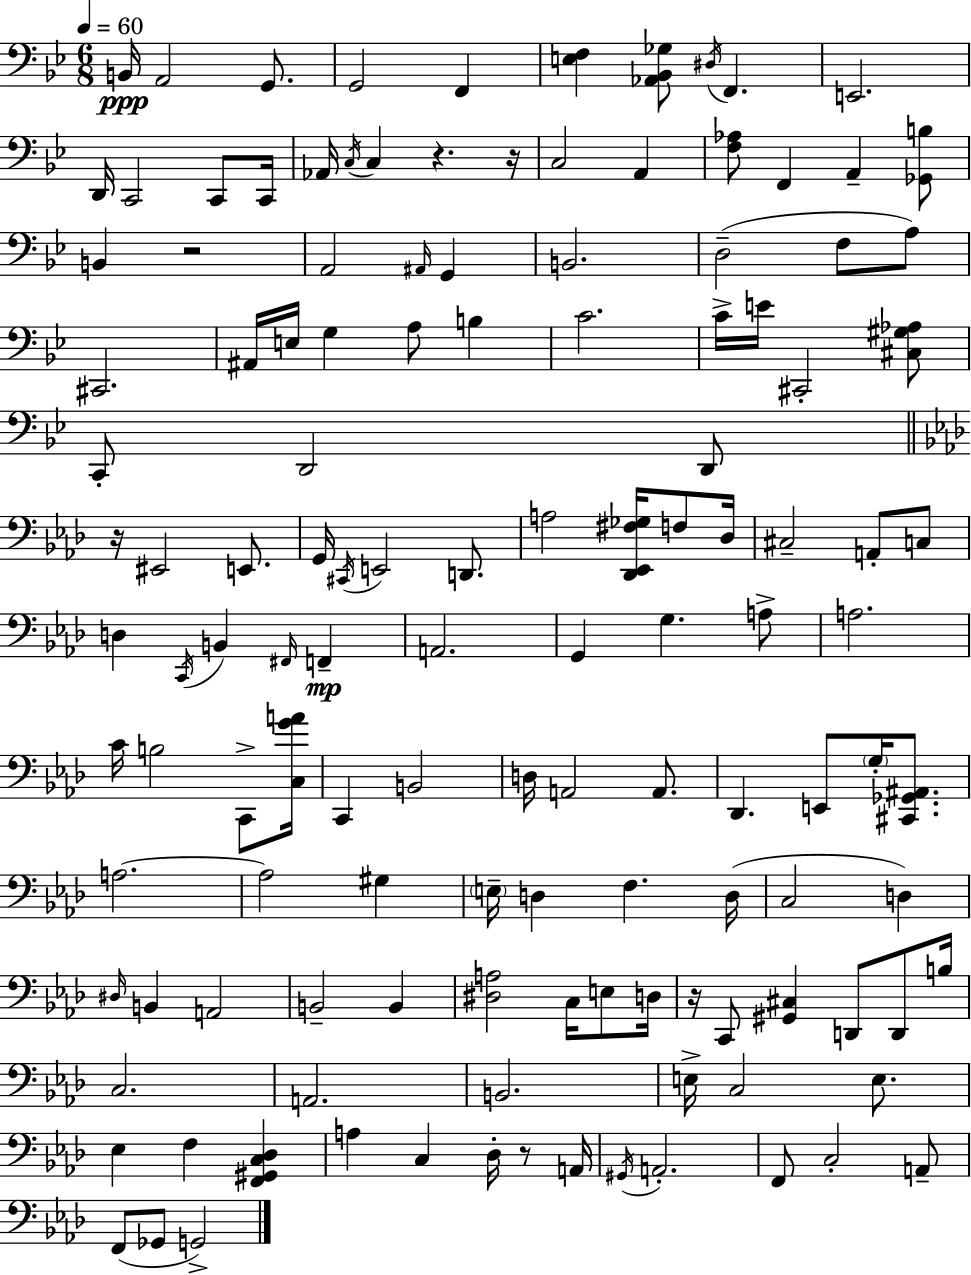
B2/s A2/h G2/e. G2/h F2/q [E3,F3]/q [Ab2,Bb2,Gb3]/e {D#3/s} F2/q. E2/h. D2/s C2/h C2/e C2/s Ab2/s {C3/s} C3/q R/q. R/s C3/h A2/q [F3,Ab3]/e F2/q A2/q [Gb2,B3]/e B2/q R/h A2/h {A#2/s} G2/q B2/h. D3/h F3/e A3/e C#2/h. A#2/s E3/s G3/q A3/e B3/q C4/h. C4/s E4/s C#2/h [C#3,G#3,Ab3]/e C2/e D2/h D2/e R/s E#2/h E2/e. G2/s {C#2/s} E2/h D2/e. A3/h [Db2,Eb2,F#3,Gb3]/s F3/e Db3/s C#3/h A2/e C3/e D3/q {C2/s} B2/q {F#2/s} F2/q A2/h. G2/q G3/q. A3/e A3/h. C4/s B3/h C2/e [C3,G4,A4]/s C2/q B2/h D3/s A2/h A2/e. Db2/q. E2/e G3/s [C#2,Gb2,A#2]/e. A3/h. A3/h G#3/q E3/s D3/q F3/q. D3/s C3/h D3/q {D#3/s} B2/q A2/h B2/h B2/q [D#3,A3]/h C3/s E3/e D3/s R/s C2/e [G#2,C#3]/q D2/e D2/e B3/s C3/h. A2/h. B2/h. E3/s C3/h E3/e. Eb3/q F3/q [F2,G#2,C3,Db3]/q A3/q C3/q Db3/s R/e A2/s {G#2/s} A2/h. F2/e C3/h A2/e F2/e Gb2/e G2/h